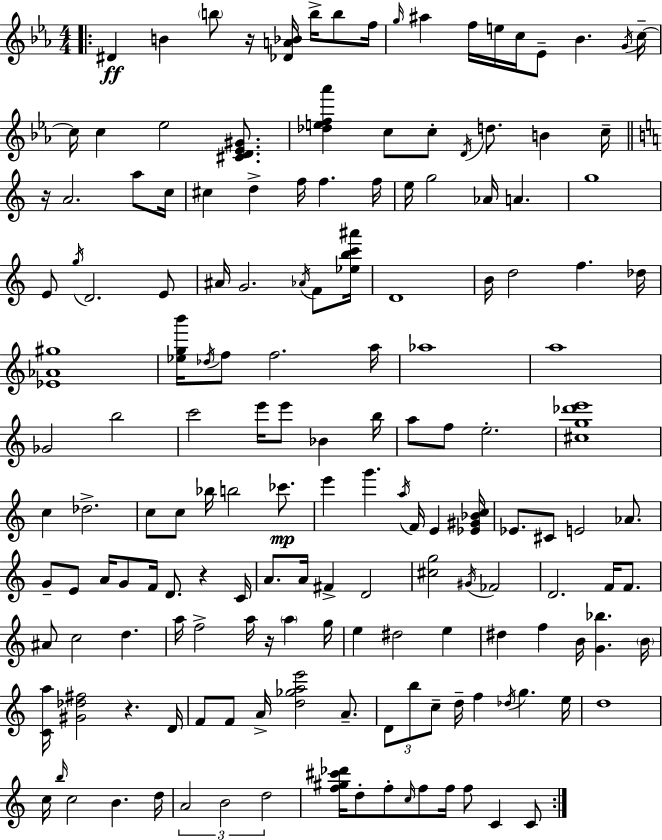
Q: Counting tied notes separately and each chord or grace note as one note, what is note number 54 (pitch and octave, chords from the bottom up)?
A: Db5